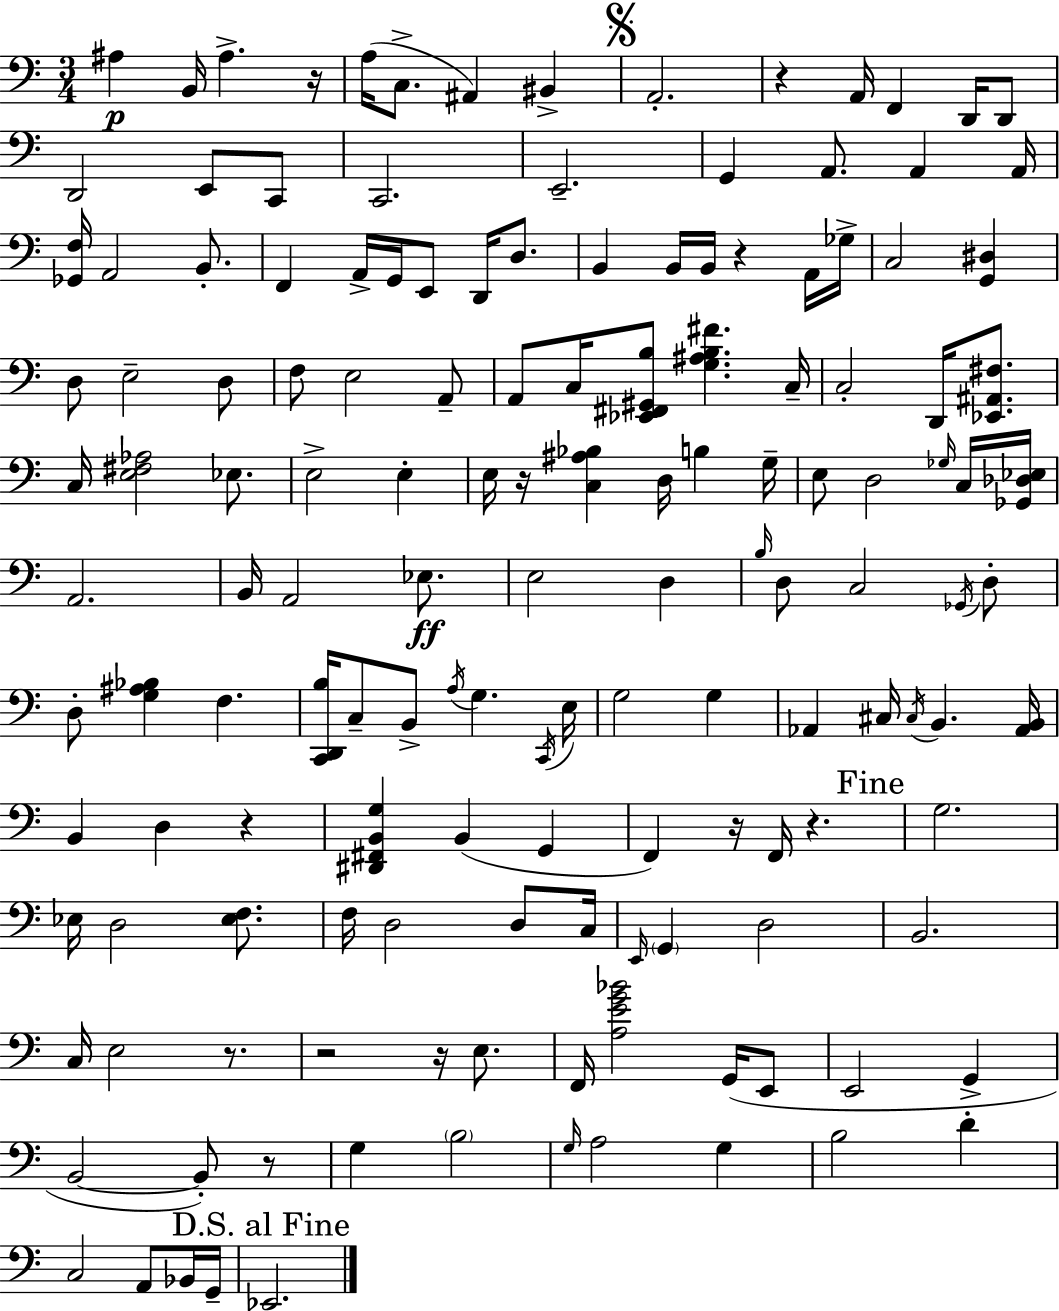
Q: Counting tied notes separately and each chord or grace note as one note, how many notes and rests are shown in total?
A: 147